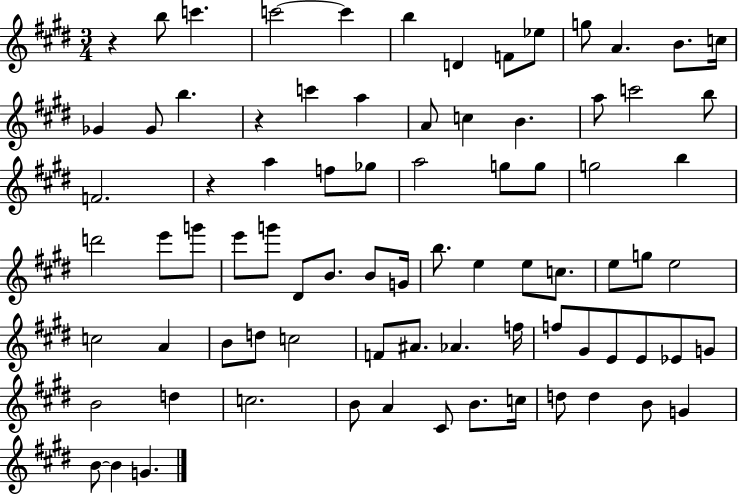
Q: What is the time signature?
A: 3/4